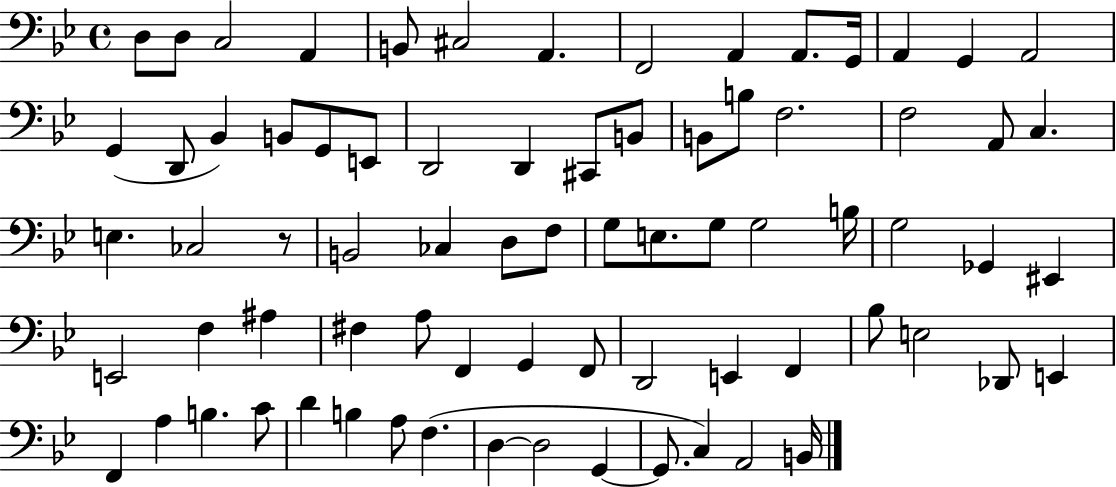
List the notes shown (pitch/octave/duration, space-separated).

D3/e D3/e C3/h A2/q B2/e C#3/h A2/q. F2/h A2/q A2/e. G2/s A2/q G2/q A2/h G2/q D2/e Bb2/q B2/e G2/e E2/e D2/h D2/q C#2/e B2/e B2/e B3/e F3/h. F3/h A2/e C3/q. E3/q. Cb3/h R/e B2/h Cb3/q D3/e F3/e G3/e E3/e. G3/e G3/h B3/s G3/h Gb2/q E#2/q E2/h F3/q A#3/q F#3/q A3/e F2/q G2/q F2/e D2/h E2/q F2/q Bb3/e E3/h Db2/e E2/q F2/q A3/q B3/q. C4/e D4/q B3/q A3/e F3/q. D3/q D3/h G2/q G2/e. C3/q A2/h B2/s